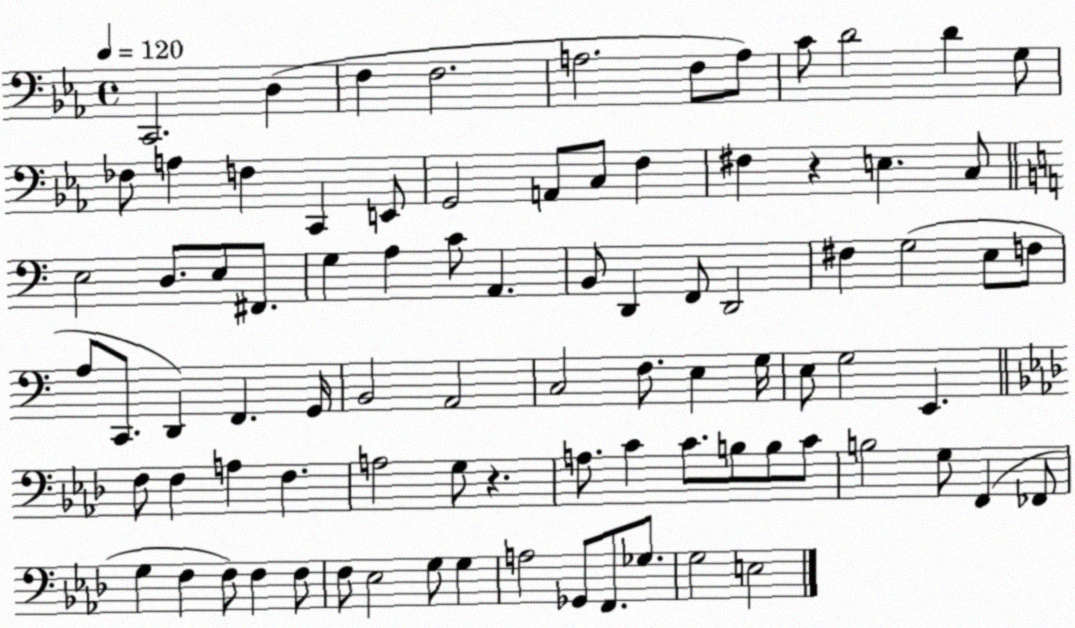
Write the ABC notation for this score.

X:1
T:
M:C
L:1/8
Q:1/4=120
K:Eb clef=bass
C,,6 (D,2 | F,2 F,6 | =A,6 F, =A,) | C D4 D2 G, |
_F, =A,2 =F,2 C,,2 =E,, | G,,4 =A,, C, F,2 | ^F,2 z2 =E,3 C, ||
K:C clef=bass
E,4 D,3/2 E, ^F,,3/2 | G,2 A,2 C A,,3 | B,, D,,2 F,, D,,4 | ^F,2 (G,4 E, =F, |
A, C,,3/2 D,,2) F,,3 G,,/2 | B,,4 A,,4 | C,4 F,3/2 E,2 G,/2 | E, G,4 E,,3 ||
K:Fm clef=bass
F, F,2 =A,2 F,3 | =A,4 G, z3 | =A,3/2 C2 C3/2 =B, =B, C | =B,4 G, (F,,2 _F,, |
G,2 F,2 F,) F,2 F, | F, E,4 G, G,2 | =A,4 _G,, F,,3/2 _G,3/2 | G,4 =E,4 |]